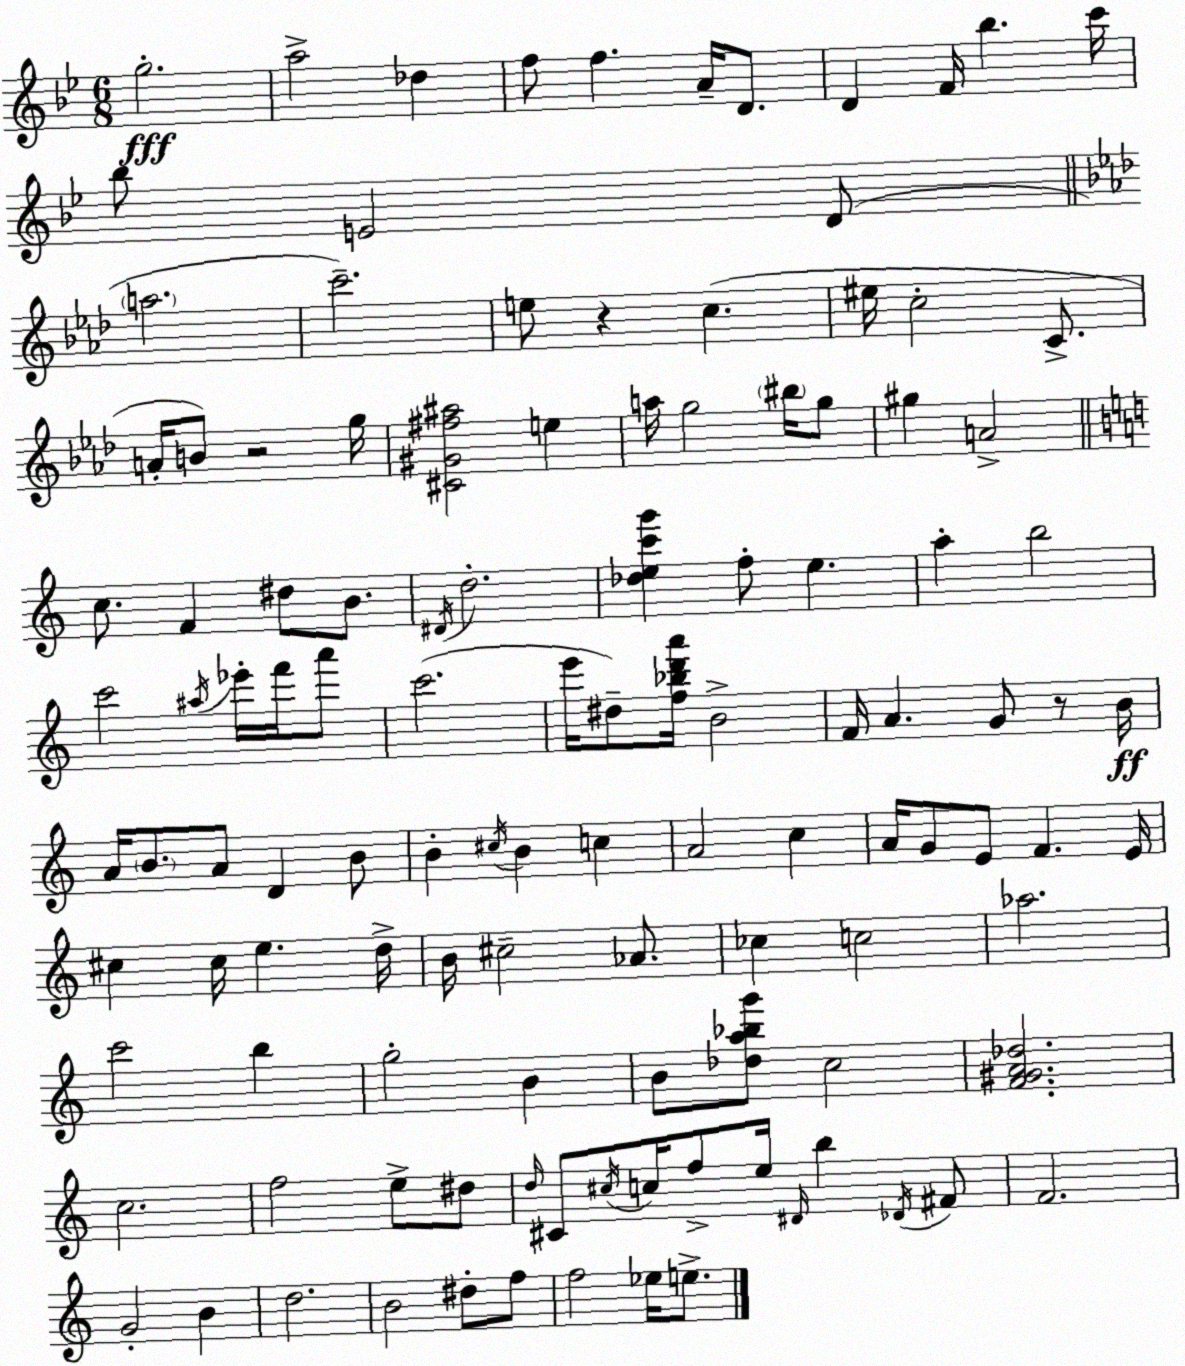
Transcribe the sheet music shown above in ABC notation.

X:1
T:
M:6/8
L:1/8
K:Bb
!fff!.g6 | !accent!a4 _d2 | f f3 !tenuto!A/2 D3/2 | D2 F/2 b3 c'/2 |
b =E4 (D ||
K:Ab
=a6 | !tenuto!c'6) | =e z2 (c3 | ^e/2 .c4 !accent!C3/2 |
.=A/2 =B) z4 g/2 | [^C^G^f^a]4 =e2 | =a/2 g4 ^b/2 g | ^g2 !accent!=A4 ||
K:Am
c3/2 F2 ^d B3/2 | {/^D/2} .=d6 | [_dec'g']2 .f e3 | .a2 b4 |
c'4 {/^a/2} ._e'/2 f'/2 =a' | (c'6 | e'/2 !tenuto!^d) [f_b=d'a']/2 !accent!=B4 | F/2 A3 G z !ff!B/2 |
A/2 B3/2 A D2 B | .B2 {/^c/2} B2 =c2 | A4 c2 | A/2 G E F3 E/2 |
^c2 ^c/2 e3 !accent!d/2 | B/2 !tenuto!^c4 _A3/2 | _c2 =c4 | _a6 |
c'4 b2 | .g4 B2 | B [_da_bg'] c4 | [F^GA_d]6 |
c6 | f4 !accent!e ^d | {d/2} ^C {/^c/2} =c/2 !accent!f e/2 {^D/2} b2 {/_D/2} ^F | F6 |
.G4 B2 | d6 | B4 .^d f | f4 _e/2 !accent!=e3/2 |]